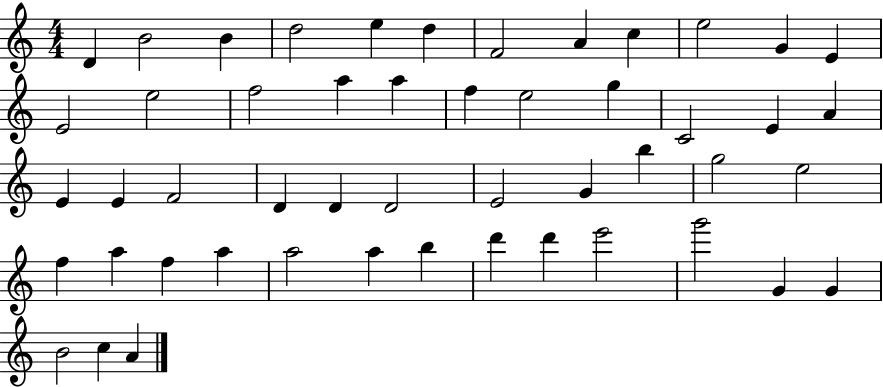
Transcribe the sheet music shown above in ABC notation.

X:1
T:
M:4/4
L:1/8
K:C
D2 B4 B2 | d4 e2 d2 | F4 A2 c2 | e4 G2 E2 |
E4 e4 | f4 a2 a2 | f2 e4 g2 | C4 E2 A2 |
E2 E2 F4 | D2 D2 D4 | E4 G2 b2 | g4 e4 |
f2 a2 f2 a2 | a4 a2 b2 | d'2 d'2 e'4 | g'4 G2 G2 |
B4 c2 A2 |]